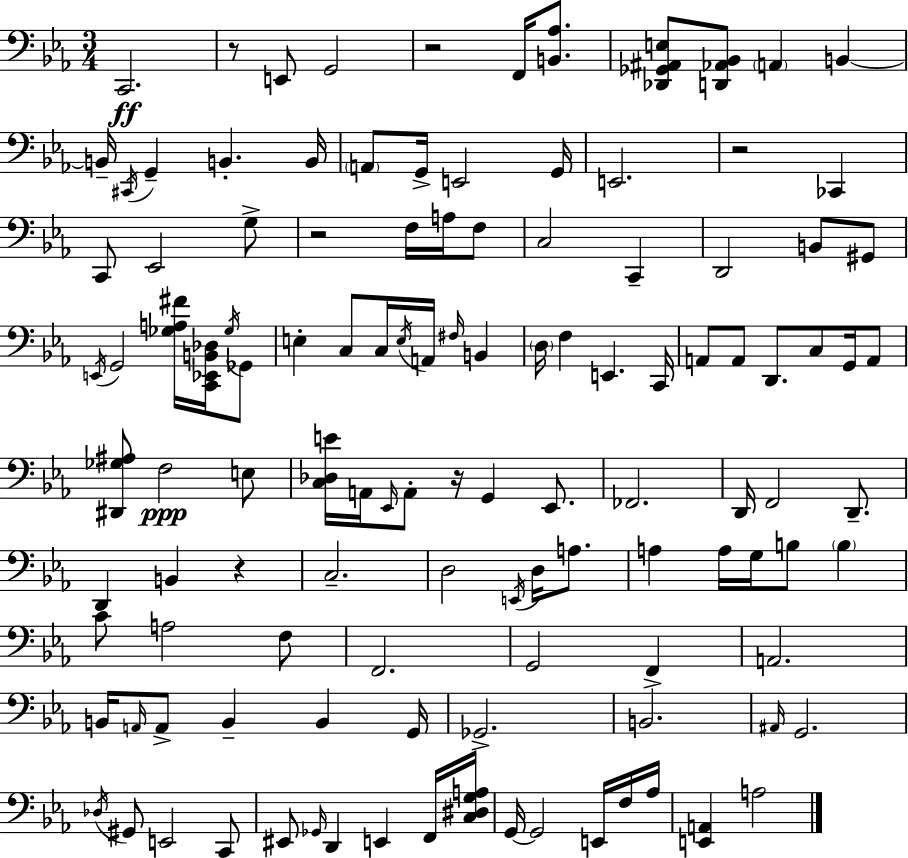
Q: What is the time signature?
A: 3/4